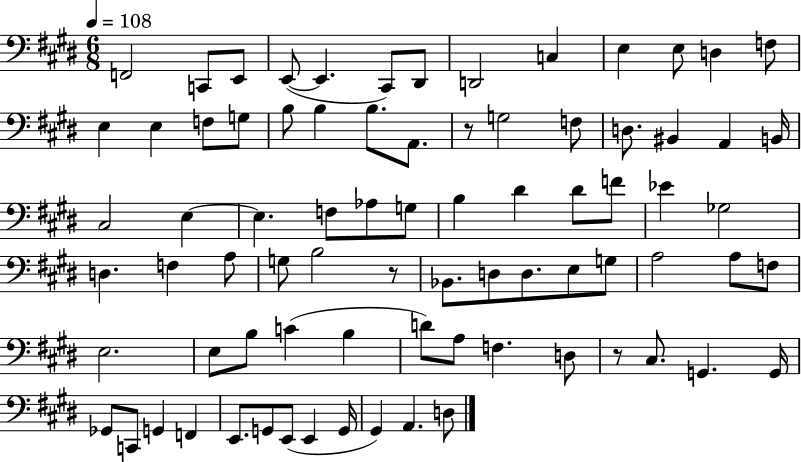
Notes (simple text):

F2/h C2/e E2/e E2/e E2/q. C#2/e D#2/e D2/h C3/q E3/q E3/e D3/q F3/e E3/q E3/q F3/e G3/e B3/e B3/q B3/e. A2/e. R/e G3/h F3/e D3/e. B#2/q A2/q B2/s C#3/h E3/q E3/q. F3/e Ab3/e G3/e B3/q D#4/q D#4/e F4/e Eb4/q Gb3/h D3/q. F3/q A3/e G3/e B3/h R/e Bb2/e. D3/e D3/e. E3/e G3/e A3/h A3/e F3/e E3/h. E3/e B3/e C4/q B3/q D4/e A3/e F3/q. D3/e R/e C#3/e. G2/q. G2/s Gb2/e C2/e G2/q F2/q E2/e. G2/e E2/e E2/q G2/s G#2/q A2/q. D3/e